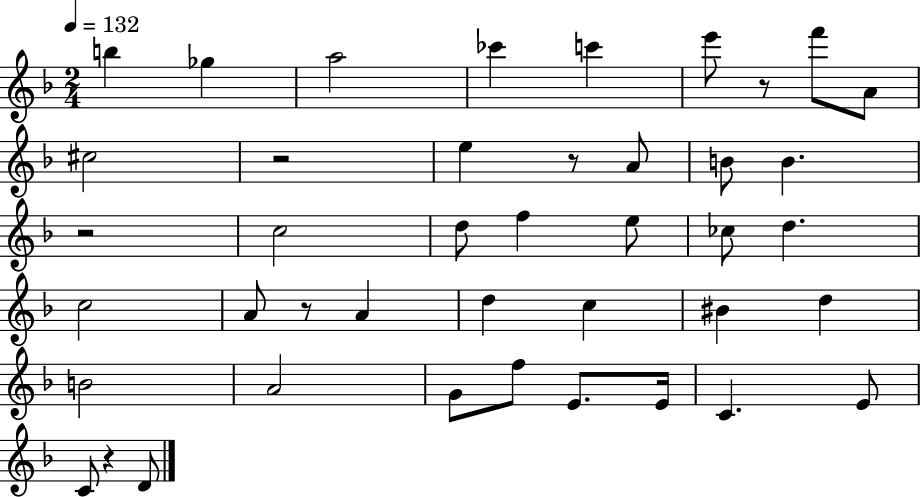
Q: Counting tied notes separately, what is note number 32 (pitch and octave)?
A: E4